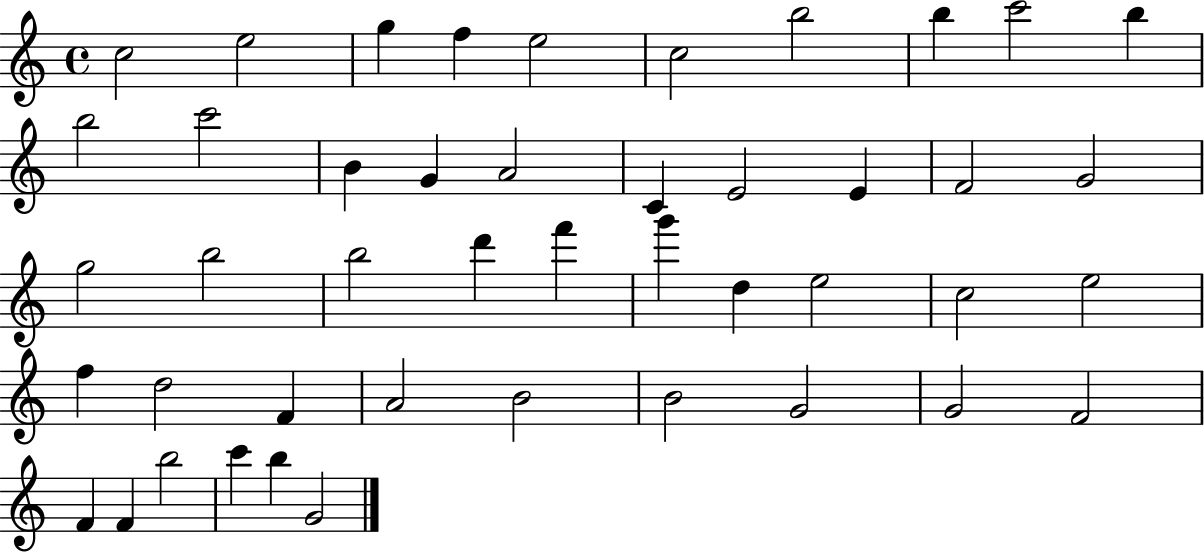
X:1
T:
M:C
L:1/8
K:C
c4 e4 | g2 f2 e4 | c4 b4 | b2 c'4 b2 |
b4 c'4 | B2 G2 A4 | C2 E4 E2 | F4 G4 |
g4 b4 | b4 d'2 f'2 | g'2 d2 e4 | c4 e4 |
f2 d4 F2 | A4 B4 | B4 G4 | G4 F4 |
F2 F2 b4 | c'2 b2 G4 |]